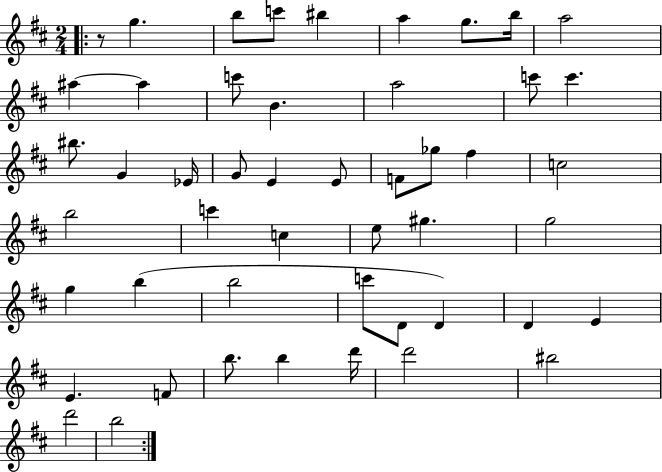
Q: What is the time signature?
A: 2/4